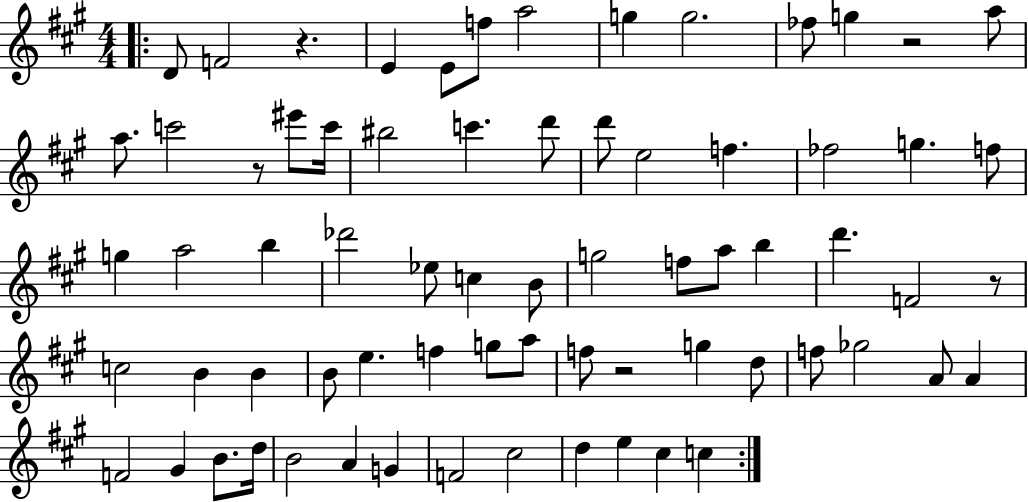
D4/e F4/h R/q. E4/q E4/e F5/e A5/h G5/q G5/h. Fb5/e G5/q R/h A5/e A5/e. C6/h R/e E#6/e C6/s B#5/h C6/q. D6/e D6/e E5/h F5/q. Fb5/h G5/q. F5/e G5/q A5/h B5/q Db6/h Eb5/e C5/q B4/e G5/h F5/e A5/e B5/q D6/q. F4/h R/e C5/h B4/q B4/q B4/e E5/q. F5/q G5/e A5/e F5/e R/h G5/q D5/e F5/e Gb5/h A4/e A4/q F4/h G#4/q B4/e. D5/s B4/h A4/q G4/q F4/h C#5/h D5/q E5/q C#5/q C5/q